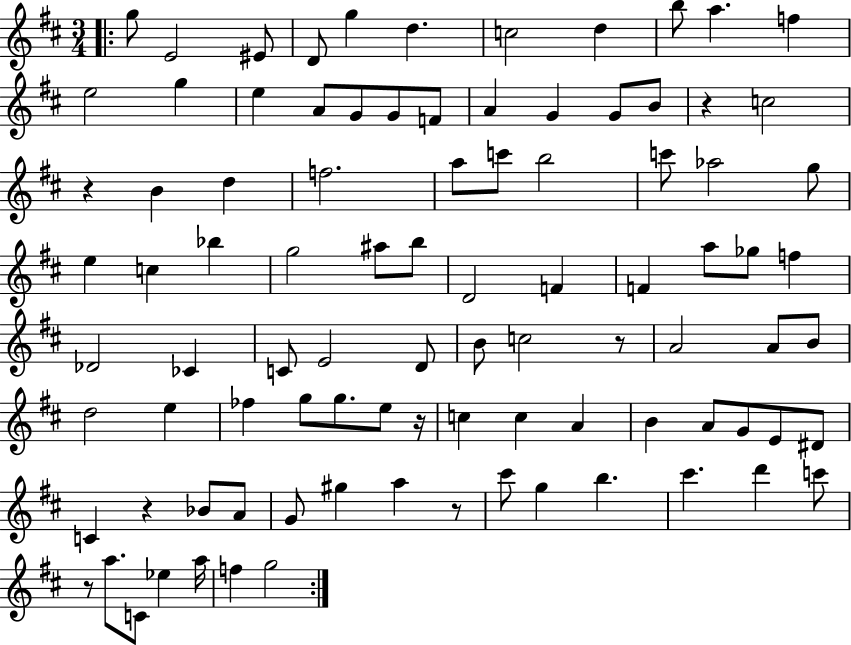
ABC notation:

X:1
T:
M:3/4
L:1/8
K:D
|: g E4 ^E | D g2 d3 | =c4 d2 | b a3 =f2 |
e4 g2 | e2 A G G =F | A2 G2 G B | z2 =c4 |
z2 B2 d2 | =f6 | a =c' b4 | =c' _a4 g |
e2 =c2 _b2 | g4 ^a b | D4 =F2 | =F2 a _g =f2 |
_D4 _C2 | =C E4 D | B =c4 z | A4 A B |
d4 e2 | _f2 g g3/2 e z/2 | =c2 =c2 A2 | B2 A G E ^D |
=C2 z2 _B A | G ^g2 a2 z | c' g2 b3 | c'3 d'2 =c' |
z a3/2 =C _e2 a/2 | =f2 g4 :|